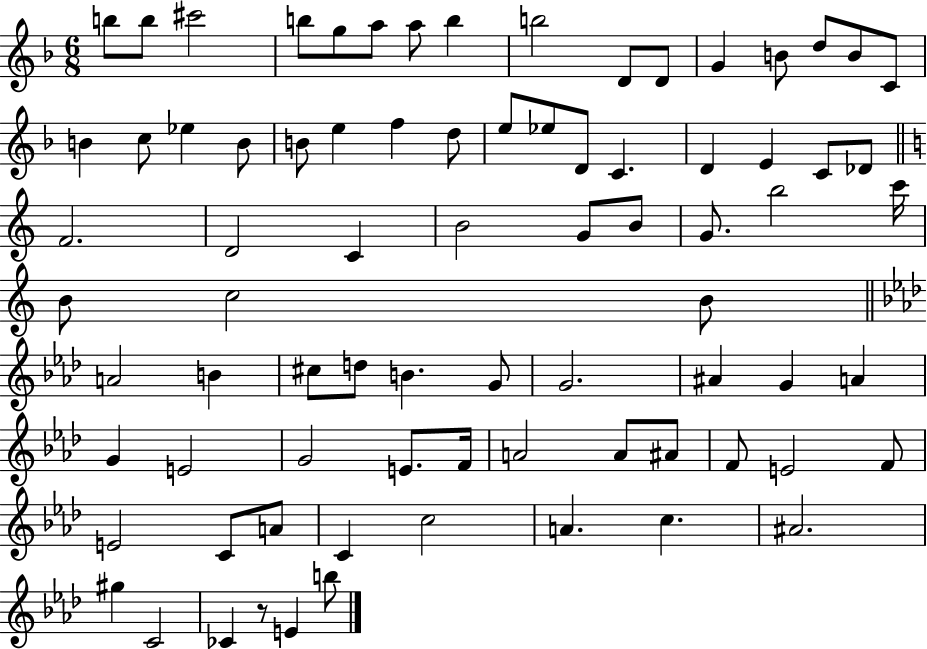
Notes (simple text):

B5/e B5/e C#6/h B5/e G5/e A5/e A5/e B5/q B5/h D4/e D4/e G4/q B4/e D5/e B4/e C4/e B4/q C5/e Eb5/q B4/e B4/e E5/q F5/q D5/e E5/e Eb5/e D4/e C4/q. D4/q E4/q C4/e Db4/e F4/h. D4/h C4/q B4/h G4/e B4/e G4/e. B5/h C6/s B4/e C5/h B4/e A4/h B4/q C#5/e D5/e B4/q. G4/e G4/h. A#4/q G4/q A4/q G4/q E4/h G4/h E4/e. F4/s A4/h A4/e A#4/e F4/e E4/h F4/e E4/h C4/e A4/e C4/q C5/h A4/q. C5/q. A#4/h. G#5/q C4/h Cb4/q R/e E4/q B5/e